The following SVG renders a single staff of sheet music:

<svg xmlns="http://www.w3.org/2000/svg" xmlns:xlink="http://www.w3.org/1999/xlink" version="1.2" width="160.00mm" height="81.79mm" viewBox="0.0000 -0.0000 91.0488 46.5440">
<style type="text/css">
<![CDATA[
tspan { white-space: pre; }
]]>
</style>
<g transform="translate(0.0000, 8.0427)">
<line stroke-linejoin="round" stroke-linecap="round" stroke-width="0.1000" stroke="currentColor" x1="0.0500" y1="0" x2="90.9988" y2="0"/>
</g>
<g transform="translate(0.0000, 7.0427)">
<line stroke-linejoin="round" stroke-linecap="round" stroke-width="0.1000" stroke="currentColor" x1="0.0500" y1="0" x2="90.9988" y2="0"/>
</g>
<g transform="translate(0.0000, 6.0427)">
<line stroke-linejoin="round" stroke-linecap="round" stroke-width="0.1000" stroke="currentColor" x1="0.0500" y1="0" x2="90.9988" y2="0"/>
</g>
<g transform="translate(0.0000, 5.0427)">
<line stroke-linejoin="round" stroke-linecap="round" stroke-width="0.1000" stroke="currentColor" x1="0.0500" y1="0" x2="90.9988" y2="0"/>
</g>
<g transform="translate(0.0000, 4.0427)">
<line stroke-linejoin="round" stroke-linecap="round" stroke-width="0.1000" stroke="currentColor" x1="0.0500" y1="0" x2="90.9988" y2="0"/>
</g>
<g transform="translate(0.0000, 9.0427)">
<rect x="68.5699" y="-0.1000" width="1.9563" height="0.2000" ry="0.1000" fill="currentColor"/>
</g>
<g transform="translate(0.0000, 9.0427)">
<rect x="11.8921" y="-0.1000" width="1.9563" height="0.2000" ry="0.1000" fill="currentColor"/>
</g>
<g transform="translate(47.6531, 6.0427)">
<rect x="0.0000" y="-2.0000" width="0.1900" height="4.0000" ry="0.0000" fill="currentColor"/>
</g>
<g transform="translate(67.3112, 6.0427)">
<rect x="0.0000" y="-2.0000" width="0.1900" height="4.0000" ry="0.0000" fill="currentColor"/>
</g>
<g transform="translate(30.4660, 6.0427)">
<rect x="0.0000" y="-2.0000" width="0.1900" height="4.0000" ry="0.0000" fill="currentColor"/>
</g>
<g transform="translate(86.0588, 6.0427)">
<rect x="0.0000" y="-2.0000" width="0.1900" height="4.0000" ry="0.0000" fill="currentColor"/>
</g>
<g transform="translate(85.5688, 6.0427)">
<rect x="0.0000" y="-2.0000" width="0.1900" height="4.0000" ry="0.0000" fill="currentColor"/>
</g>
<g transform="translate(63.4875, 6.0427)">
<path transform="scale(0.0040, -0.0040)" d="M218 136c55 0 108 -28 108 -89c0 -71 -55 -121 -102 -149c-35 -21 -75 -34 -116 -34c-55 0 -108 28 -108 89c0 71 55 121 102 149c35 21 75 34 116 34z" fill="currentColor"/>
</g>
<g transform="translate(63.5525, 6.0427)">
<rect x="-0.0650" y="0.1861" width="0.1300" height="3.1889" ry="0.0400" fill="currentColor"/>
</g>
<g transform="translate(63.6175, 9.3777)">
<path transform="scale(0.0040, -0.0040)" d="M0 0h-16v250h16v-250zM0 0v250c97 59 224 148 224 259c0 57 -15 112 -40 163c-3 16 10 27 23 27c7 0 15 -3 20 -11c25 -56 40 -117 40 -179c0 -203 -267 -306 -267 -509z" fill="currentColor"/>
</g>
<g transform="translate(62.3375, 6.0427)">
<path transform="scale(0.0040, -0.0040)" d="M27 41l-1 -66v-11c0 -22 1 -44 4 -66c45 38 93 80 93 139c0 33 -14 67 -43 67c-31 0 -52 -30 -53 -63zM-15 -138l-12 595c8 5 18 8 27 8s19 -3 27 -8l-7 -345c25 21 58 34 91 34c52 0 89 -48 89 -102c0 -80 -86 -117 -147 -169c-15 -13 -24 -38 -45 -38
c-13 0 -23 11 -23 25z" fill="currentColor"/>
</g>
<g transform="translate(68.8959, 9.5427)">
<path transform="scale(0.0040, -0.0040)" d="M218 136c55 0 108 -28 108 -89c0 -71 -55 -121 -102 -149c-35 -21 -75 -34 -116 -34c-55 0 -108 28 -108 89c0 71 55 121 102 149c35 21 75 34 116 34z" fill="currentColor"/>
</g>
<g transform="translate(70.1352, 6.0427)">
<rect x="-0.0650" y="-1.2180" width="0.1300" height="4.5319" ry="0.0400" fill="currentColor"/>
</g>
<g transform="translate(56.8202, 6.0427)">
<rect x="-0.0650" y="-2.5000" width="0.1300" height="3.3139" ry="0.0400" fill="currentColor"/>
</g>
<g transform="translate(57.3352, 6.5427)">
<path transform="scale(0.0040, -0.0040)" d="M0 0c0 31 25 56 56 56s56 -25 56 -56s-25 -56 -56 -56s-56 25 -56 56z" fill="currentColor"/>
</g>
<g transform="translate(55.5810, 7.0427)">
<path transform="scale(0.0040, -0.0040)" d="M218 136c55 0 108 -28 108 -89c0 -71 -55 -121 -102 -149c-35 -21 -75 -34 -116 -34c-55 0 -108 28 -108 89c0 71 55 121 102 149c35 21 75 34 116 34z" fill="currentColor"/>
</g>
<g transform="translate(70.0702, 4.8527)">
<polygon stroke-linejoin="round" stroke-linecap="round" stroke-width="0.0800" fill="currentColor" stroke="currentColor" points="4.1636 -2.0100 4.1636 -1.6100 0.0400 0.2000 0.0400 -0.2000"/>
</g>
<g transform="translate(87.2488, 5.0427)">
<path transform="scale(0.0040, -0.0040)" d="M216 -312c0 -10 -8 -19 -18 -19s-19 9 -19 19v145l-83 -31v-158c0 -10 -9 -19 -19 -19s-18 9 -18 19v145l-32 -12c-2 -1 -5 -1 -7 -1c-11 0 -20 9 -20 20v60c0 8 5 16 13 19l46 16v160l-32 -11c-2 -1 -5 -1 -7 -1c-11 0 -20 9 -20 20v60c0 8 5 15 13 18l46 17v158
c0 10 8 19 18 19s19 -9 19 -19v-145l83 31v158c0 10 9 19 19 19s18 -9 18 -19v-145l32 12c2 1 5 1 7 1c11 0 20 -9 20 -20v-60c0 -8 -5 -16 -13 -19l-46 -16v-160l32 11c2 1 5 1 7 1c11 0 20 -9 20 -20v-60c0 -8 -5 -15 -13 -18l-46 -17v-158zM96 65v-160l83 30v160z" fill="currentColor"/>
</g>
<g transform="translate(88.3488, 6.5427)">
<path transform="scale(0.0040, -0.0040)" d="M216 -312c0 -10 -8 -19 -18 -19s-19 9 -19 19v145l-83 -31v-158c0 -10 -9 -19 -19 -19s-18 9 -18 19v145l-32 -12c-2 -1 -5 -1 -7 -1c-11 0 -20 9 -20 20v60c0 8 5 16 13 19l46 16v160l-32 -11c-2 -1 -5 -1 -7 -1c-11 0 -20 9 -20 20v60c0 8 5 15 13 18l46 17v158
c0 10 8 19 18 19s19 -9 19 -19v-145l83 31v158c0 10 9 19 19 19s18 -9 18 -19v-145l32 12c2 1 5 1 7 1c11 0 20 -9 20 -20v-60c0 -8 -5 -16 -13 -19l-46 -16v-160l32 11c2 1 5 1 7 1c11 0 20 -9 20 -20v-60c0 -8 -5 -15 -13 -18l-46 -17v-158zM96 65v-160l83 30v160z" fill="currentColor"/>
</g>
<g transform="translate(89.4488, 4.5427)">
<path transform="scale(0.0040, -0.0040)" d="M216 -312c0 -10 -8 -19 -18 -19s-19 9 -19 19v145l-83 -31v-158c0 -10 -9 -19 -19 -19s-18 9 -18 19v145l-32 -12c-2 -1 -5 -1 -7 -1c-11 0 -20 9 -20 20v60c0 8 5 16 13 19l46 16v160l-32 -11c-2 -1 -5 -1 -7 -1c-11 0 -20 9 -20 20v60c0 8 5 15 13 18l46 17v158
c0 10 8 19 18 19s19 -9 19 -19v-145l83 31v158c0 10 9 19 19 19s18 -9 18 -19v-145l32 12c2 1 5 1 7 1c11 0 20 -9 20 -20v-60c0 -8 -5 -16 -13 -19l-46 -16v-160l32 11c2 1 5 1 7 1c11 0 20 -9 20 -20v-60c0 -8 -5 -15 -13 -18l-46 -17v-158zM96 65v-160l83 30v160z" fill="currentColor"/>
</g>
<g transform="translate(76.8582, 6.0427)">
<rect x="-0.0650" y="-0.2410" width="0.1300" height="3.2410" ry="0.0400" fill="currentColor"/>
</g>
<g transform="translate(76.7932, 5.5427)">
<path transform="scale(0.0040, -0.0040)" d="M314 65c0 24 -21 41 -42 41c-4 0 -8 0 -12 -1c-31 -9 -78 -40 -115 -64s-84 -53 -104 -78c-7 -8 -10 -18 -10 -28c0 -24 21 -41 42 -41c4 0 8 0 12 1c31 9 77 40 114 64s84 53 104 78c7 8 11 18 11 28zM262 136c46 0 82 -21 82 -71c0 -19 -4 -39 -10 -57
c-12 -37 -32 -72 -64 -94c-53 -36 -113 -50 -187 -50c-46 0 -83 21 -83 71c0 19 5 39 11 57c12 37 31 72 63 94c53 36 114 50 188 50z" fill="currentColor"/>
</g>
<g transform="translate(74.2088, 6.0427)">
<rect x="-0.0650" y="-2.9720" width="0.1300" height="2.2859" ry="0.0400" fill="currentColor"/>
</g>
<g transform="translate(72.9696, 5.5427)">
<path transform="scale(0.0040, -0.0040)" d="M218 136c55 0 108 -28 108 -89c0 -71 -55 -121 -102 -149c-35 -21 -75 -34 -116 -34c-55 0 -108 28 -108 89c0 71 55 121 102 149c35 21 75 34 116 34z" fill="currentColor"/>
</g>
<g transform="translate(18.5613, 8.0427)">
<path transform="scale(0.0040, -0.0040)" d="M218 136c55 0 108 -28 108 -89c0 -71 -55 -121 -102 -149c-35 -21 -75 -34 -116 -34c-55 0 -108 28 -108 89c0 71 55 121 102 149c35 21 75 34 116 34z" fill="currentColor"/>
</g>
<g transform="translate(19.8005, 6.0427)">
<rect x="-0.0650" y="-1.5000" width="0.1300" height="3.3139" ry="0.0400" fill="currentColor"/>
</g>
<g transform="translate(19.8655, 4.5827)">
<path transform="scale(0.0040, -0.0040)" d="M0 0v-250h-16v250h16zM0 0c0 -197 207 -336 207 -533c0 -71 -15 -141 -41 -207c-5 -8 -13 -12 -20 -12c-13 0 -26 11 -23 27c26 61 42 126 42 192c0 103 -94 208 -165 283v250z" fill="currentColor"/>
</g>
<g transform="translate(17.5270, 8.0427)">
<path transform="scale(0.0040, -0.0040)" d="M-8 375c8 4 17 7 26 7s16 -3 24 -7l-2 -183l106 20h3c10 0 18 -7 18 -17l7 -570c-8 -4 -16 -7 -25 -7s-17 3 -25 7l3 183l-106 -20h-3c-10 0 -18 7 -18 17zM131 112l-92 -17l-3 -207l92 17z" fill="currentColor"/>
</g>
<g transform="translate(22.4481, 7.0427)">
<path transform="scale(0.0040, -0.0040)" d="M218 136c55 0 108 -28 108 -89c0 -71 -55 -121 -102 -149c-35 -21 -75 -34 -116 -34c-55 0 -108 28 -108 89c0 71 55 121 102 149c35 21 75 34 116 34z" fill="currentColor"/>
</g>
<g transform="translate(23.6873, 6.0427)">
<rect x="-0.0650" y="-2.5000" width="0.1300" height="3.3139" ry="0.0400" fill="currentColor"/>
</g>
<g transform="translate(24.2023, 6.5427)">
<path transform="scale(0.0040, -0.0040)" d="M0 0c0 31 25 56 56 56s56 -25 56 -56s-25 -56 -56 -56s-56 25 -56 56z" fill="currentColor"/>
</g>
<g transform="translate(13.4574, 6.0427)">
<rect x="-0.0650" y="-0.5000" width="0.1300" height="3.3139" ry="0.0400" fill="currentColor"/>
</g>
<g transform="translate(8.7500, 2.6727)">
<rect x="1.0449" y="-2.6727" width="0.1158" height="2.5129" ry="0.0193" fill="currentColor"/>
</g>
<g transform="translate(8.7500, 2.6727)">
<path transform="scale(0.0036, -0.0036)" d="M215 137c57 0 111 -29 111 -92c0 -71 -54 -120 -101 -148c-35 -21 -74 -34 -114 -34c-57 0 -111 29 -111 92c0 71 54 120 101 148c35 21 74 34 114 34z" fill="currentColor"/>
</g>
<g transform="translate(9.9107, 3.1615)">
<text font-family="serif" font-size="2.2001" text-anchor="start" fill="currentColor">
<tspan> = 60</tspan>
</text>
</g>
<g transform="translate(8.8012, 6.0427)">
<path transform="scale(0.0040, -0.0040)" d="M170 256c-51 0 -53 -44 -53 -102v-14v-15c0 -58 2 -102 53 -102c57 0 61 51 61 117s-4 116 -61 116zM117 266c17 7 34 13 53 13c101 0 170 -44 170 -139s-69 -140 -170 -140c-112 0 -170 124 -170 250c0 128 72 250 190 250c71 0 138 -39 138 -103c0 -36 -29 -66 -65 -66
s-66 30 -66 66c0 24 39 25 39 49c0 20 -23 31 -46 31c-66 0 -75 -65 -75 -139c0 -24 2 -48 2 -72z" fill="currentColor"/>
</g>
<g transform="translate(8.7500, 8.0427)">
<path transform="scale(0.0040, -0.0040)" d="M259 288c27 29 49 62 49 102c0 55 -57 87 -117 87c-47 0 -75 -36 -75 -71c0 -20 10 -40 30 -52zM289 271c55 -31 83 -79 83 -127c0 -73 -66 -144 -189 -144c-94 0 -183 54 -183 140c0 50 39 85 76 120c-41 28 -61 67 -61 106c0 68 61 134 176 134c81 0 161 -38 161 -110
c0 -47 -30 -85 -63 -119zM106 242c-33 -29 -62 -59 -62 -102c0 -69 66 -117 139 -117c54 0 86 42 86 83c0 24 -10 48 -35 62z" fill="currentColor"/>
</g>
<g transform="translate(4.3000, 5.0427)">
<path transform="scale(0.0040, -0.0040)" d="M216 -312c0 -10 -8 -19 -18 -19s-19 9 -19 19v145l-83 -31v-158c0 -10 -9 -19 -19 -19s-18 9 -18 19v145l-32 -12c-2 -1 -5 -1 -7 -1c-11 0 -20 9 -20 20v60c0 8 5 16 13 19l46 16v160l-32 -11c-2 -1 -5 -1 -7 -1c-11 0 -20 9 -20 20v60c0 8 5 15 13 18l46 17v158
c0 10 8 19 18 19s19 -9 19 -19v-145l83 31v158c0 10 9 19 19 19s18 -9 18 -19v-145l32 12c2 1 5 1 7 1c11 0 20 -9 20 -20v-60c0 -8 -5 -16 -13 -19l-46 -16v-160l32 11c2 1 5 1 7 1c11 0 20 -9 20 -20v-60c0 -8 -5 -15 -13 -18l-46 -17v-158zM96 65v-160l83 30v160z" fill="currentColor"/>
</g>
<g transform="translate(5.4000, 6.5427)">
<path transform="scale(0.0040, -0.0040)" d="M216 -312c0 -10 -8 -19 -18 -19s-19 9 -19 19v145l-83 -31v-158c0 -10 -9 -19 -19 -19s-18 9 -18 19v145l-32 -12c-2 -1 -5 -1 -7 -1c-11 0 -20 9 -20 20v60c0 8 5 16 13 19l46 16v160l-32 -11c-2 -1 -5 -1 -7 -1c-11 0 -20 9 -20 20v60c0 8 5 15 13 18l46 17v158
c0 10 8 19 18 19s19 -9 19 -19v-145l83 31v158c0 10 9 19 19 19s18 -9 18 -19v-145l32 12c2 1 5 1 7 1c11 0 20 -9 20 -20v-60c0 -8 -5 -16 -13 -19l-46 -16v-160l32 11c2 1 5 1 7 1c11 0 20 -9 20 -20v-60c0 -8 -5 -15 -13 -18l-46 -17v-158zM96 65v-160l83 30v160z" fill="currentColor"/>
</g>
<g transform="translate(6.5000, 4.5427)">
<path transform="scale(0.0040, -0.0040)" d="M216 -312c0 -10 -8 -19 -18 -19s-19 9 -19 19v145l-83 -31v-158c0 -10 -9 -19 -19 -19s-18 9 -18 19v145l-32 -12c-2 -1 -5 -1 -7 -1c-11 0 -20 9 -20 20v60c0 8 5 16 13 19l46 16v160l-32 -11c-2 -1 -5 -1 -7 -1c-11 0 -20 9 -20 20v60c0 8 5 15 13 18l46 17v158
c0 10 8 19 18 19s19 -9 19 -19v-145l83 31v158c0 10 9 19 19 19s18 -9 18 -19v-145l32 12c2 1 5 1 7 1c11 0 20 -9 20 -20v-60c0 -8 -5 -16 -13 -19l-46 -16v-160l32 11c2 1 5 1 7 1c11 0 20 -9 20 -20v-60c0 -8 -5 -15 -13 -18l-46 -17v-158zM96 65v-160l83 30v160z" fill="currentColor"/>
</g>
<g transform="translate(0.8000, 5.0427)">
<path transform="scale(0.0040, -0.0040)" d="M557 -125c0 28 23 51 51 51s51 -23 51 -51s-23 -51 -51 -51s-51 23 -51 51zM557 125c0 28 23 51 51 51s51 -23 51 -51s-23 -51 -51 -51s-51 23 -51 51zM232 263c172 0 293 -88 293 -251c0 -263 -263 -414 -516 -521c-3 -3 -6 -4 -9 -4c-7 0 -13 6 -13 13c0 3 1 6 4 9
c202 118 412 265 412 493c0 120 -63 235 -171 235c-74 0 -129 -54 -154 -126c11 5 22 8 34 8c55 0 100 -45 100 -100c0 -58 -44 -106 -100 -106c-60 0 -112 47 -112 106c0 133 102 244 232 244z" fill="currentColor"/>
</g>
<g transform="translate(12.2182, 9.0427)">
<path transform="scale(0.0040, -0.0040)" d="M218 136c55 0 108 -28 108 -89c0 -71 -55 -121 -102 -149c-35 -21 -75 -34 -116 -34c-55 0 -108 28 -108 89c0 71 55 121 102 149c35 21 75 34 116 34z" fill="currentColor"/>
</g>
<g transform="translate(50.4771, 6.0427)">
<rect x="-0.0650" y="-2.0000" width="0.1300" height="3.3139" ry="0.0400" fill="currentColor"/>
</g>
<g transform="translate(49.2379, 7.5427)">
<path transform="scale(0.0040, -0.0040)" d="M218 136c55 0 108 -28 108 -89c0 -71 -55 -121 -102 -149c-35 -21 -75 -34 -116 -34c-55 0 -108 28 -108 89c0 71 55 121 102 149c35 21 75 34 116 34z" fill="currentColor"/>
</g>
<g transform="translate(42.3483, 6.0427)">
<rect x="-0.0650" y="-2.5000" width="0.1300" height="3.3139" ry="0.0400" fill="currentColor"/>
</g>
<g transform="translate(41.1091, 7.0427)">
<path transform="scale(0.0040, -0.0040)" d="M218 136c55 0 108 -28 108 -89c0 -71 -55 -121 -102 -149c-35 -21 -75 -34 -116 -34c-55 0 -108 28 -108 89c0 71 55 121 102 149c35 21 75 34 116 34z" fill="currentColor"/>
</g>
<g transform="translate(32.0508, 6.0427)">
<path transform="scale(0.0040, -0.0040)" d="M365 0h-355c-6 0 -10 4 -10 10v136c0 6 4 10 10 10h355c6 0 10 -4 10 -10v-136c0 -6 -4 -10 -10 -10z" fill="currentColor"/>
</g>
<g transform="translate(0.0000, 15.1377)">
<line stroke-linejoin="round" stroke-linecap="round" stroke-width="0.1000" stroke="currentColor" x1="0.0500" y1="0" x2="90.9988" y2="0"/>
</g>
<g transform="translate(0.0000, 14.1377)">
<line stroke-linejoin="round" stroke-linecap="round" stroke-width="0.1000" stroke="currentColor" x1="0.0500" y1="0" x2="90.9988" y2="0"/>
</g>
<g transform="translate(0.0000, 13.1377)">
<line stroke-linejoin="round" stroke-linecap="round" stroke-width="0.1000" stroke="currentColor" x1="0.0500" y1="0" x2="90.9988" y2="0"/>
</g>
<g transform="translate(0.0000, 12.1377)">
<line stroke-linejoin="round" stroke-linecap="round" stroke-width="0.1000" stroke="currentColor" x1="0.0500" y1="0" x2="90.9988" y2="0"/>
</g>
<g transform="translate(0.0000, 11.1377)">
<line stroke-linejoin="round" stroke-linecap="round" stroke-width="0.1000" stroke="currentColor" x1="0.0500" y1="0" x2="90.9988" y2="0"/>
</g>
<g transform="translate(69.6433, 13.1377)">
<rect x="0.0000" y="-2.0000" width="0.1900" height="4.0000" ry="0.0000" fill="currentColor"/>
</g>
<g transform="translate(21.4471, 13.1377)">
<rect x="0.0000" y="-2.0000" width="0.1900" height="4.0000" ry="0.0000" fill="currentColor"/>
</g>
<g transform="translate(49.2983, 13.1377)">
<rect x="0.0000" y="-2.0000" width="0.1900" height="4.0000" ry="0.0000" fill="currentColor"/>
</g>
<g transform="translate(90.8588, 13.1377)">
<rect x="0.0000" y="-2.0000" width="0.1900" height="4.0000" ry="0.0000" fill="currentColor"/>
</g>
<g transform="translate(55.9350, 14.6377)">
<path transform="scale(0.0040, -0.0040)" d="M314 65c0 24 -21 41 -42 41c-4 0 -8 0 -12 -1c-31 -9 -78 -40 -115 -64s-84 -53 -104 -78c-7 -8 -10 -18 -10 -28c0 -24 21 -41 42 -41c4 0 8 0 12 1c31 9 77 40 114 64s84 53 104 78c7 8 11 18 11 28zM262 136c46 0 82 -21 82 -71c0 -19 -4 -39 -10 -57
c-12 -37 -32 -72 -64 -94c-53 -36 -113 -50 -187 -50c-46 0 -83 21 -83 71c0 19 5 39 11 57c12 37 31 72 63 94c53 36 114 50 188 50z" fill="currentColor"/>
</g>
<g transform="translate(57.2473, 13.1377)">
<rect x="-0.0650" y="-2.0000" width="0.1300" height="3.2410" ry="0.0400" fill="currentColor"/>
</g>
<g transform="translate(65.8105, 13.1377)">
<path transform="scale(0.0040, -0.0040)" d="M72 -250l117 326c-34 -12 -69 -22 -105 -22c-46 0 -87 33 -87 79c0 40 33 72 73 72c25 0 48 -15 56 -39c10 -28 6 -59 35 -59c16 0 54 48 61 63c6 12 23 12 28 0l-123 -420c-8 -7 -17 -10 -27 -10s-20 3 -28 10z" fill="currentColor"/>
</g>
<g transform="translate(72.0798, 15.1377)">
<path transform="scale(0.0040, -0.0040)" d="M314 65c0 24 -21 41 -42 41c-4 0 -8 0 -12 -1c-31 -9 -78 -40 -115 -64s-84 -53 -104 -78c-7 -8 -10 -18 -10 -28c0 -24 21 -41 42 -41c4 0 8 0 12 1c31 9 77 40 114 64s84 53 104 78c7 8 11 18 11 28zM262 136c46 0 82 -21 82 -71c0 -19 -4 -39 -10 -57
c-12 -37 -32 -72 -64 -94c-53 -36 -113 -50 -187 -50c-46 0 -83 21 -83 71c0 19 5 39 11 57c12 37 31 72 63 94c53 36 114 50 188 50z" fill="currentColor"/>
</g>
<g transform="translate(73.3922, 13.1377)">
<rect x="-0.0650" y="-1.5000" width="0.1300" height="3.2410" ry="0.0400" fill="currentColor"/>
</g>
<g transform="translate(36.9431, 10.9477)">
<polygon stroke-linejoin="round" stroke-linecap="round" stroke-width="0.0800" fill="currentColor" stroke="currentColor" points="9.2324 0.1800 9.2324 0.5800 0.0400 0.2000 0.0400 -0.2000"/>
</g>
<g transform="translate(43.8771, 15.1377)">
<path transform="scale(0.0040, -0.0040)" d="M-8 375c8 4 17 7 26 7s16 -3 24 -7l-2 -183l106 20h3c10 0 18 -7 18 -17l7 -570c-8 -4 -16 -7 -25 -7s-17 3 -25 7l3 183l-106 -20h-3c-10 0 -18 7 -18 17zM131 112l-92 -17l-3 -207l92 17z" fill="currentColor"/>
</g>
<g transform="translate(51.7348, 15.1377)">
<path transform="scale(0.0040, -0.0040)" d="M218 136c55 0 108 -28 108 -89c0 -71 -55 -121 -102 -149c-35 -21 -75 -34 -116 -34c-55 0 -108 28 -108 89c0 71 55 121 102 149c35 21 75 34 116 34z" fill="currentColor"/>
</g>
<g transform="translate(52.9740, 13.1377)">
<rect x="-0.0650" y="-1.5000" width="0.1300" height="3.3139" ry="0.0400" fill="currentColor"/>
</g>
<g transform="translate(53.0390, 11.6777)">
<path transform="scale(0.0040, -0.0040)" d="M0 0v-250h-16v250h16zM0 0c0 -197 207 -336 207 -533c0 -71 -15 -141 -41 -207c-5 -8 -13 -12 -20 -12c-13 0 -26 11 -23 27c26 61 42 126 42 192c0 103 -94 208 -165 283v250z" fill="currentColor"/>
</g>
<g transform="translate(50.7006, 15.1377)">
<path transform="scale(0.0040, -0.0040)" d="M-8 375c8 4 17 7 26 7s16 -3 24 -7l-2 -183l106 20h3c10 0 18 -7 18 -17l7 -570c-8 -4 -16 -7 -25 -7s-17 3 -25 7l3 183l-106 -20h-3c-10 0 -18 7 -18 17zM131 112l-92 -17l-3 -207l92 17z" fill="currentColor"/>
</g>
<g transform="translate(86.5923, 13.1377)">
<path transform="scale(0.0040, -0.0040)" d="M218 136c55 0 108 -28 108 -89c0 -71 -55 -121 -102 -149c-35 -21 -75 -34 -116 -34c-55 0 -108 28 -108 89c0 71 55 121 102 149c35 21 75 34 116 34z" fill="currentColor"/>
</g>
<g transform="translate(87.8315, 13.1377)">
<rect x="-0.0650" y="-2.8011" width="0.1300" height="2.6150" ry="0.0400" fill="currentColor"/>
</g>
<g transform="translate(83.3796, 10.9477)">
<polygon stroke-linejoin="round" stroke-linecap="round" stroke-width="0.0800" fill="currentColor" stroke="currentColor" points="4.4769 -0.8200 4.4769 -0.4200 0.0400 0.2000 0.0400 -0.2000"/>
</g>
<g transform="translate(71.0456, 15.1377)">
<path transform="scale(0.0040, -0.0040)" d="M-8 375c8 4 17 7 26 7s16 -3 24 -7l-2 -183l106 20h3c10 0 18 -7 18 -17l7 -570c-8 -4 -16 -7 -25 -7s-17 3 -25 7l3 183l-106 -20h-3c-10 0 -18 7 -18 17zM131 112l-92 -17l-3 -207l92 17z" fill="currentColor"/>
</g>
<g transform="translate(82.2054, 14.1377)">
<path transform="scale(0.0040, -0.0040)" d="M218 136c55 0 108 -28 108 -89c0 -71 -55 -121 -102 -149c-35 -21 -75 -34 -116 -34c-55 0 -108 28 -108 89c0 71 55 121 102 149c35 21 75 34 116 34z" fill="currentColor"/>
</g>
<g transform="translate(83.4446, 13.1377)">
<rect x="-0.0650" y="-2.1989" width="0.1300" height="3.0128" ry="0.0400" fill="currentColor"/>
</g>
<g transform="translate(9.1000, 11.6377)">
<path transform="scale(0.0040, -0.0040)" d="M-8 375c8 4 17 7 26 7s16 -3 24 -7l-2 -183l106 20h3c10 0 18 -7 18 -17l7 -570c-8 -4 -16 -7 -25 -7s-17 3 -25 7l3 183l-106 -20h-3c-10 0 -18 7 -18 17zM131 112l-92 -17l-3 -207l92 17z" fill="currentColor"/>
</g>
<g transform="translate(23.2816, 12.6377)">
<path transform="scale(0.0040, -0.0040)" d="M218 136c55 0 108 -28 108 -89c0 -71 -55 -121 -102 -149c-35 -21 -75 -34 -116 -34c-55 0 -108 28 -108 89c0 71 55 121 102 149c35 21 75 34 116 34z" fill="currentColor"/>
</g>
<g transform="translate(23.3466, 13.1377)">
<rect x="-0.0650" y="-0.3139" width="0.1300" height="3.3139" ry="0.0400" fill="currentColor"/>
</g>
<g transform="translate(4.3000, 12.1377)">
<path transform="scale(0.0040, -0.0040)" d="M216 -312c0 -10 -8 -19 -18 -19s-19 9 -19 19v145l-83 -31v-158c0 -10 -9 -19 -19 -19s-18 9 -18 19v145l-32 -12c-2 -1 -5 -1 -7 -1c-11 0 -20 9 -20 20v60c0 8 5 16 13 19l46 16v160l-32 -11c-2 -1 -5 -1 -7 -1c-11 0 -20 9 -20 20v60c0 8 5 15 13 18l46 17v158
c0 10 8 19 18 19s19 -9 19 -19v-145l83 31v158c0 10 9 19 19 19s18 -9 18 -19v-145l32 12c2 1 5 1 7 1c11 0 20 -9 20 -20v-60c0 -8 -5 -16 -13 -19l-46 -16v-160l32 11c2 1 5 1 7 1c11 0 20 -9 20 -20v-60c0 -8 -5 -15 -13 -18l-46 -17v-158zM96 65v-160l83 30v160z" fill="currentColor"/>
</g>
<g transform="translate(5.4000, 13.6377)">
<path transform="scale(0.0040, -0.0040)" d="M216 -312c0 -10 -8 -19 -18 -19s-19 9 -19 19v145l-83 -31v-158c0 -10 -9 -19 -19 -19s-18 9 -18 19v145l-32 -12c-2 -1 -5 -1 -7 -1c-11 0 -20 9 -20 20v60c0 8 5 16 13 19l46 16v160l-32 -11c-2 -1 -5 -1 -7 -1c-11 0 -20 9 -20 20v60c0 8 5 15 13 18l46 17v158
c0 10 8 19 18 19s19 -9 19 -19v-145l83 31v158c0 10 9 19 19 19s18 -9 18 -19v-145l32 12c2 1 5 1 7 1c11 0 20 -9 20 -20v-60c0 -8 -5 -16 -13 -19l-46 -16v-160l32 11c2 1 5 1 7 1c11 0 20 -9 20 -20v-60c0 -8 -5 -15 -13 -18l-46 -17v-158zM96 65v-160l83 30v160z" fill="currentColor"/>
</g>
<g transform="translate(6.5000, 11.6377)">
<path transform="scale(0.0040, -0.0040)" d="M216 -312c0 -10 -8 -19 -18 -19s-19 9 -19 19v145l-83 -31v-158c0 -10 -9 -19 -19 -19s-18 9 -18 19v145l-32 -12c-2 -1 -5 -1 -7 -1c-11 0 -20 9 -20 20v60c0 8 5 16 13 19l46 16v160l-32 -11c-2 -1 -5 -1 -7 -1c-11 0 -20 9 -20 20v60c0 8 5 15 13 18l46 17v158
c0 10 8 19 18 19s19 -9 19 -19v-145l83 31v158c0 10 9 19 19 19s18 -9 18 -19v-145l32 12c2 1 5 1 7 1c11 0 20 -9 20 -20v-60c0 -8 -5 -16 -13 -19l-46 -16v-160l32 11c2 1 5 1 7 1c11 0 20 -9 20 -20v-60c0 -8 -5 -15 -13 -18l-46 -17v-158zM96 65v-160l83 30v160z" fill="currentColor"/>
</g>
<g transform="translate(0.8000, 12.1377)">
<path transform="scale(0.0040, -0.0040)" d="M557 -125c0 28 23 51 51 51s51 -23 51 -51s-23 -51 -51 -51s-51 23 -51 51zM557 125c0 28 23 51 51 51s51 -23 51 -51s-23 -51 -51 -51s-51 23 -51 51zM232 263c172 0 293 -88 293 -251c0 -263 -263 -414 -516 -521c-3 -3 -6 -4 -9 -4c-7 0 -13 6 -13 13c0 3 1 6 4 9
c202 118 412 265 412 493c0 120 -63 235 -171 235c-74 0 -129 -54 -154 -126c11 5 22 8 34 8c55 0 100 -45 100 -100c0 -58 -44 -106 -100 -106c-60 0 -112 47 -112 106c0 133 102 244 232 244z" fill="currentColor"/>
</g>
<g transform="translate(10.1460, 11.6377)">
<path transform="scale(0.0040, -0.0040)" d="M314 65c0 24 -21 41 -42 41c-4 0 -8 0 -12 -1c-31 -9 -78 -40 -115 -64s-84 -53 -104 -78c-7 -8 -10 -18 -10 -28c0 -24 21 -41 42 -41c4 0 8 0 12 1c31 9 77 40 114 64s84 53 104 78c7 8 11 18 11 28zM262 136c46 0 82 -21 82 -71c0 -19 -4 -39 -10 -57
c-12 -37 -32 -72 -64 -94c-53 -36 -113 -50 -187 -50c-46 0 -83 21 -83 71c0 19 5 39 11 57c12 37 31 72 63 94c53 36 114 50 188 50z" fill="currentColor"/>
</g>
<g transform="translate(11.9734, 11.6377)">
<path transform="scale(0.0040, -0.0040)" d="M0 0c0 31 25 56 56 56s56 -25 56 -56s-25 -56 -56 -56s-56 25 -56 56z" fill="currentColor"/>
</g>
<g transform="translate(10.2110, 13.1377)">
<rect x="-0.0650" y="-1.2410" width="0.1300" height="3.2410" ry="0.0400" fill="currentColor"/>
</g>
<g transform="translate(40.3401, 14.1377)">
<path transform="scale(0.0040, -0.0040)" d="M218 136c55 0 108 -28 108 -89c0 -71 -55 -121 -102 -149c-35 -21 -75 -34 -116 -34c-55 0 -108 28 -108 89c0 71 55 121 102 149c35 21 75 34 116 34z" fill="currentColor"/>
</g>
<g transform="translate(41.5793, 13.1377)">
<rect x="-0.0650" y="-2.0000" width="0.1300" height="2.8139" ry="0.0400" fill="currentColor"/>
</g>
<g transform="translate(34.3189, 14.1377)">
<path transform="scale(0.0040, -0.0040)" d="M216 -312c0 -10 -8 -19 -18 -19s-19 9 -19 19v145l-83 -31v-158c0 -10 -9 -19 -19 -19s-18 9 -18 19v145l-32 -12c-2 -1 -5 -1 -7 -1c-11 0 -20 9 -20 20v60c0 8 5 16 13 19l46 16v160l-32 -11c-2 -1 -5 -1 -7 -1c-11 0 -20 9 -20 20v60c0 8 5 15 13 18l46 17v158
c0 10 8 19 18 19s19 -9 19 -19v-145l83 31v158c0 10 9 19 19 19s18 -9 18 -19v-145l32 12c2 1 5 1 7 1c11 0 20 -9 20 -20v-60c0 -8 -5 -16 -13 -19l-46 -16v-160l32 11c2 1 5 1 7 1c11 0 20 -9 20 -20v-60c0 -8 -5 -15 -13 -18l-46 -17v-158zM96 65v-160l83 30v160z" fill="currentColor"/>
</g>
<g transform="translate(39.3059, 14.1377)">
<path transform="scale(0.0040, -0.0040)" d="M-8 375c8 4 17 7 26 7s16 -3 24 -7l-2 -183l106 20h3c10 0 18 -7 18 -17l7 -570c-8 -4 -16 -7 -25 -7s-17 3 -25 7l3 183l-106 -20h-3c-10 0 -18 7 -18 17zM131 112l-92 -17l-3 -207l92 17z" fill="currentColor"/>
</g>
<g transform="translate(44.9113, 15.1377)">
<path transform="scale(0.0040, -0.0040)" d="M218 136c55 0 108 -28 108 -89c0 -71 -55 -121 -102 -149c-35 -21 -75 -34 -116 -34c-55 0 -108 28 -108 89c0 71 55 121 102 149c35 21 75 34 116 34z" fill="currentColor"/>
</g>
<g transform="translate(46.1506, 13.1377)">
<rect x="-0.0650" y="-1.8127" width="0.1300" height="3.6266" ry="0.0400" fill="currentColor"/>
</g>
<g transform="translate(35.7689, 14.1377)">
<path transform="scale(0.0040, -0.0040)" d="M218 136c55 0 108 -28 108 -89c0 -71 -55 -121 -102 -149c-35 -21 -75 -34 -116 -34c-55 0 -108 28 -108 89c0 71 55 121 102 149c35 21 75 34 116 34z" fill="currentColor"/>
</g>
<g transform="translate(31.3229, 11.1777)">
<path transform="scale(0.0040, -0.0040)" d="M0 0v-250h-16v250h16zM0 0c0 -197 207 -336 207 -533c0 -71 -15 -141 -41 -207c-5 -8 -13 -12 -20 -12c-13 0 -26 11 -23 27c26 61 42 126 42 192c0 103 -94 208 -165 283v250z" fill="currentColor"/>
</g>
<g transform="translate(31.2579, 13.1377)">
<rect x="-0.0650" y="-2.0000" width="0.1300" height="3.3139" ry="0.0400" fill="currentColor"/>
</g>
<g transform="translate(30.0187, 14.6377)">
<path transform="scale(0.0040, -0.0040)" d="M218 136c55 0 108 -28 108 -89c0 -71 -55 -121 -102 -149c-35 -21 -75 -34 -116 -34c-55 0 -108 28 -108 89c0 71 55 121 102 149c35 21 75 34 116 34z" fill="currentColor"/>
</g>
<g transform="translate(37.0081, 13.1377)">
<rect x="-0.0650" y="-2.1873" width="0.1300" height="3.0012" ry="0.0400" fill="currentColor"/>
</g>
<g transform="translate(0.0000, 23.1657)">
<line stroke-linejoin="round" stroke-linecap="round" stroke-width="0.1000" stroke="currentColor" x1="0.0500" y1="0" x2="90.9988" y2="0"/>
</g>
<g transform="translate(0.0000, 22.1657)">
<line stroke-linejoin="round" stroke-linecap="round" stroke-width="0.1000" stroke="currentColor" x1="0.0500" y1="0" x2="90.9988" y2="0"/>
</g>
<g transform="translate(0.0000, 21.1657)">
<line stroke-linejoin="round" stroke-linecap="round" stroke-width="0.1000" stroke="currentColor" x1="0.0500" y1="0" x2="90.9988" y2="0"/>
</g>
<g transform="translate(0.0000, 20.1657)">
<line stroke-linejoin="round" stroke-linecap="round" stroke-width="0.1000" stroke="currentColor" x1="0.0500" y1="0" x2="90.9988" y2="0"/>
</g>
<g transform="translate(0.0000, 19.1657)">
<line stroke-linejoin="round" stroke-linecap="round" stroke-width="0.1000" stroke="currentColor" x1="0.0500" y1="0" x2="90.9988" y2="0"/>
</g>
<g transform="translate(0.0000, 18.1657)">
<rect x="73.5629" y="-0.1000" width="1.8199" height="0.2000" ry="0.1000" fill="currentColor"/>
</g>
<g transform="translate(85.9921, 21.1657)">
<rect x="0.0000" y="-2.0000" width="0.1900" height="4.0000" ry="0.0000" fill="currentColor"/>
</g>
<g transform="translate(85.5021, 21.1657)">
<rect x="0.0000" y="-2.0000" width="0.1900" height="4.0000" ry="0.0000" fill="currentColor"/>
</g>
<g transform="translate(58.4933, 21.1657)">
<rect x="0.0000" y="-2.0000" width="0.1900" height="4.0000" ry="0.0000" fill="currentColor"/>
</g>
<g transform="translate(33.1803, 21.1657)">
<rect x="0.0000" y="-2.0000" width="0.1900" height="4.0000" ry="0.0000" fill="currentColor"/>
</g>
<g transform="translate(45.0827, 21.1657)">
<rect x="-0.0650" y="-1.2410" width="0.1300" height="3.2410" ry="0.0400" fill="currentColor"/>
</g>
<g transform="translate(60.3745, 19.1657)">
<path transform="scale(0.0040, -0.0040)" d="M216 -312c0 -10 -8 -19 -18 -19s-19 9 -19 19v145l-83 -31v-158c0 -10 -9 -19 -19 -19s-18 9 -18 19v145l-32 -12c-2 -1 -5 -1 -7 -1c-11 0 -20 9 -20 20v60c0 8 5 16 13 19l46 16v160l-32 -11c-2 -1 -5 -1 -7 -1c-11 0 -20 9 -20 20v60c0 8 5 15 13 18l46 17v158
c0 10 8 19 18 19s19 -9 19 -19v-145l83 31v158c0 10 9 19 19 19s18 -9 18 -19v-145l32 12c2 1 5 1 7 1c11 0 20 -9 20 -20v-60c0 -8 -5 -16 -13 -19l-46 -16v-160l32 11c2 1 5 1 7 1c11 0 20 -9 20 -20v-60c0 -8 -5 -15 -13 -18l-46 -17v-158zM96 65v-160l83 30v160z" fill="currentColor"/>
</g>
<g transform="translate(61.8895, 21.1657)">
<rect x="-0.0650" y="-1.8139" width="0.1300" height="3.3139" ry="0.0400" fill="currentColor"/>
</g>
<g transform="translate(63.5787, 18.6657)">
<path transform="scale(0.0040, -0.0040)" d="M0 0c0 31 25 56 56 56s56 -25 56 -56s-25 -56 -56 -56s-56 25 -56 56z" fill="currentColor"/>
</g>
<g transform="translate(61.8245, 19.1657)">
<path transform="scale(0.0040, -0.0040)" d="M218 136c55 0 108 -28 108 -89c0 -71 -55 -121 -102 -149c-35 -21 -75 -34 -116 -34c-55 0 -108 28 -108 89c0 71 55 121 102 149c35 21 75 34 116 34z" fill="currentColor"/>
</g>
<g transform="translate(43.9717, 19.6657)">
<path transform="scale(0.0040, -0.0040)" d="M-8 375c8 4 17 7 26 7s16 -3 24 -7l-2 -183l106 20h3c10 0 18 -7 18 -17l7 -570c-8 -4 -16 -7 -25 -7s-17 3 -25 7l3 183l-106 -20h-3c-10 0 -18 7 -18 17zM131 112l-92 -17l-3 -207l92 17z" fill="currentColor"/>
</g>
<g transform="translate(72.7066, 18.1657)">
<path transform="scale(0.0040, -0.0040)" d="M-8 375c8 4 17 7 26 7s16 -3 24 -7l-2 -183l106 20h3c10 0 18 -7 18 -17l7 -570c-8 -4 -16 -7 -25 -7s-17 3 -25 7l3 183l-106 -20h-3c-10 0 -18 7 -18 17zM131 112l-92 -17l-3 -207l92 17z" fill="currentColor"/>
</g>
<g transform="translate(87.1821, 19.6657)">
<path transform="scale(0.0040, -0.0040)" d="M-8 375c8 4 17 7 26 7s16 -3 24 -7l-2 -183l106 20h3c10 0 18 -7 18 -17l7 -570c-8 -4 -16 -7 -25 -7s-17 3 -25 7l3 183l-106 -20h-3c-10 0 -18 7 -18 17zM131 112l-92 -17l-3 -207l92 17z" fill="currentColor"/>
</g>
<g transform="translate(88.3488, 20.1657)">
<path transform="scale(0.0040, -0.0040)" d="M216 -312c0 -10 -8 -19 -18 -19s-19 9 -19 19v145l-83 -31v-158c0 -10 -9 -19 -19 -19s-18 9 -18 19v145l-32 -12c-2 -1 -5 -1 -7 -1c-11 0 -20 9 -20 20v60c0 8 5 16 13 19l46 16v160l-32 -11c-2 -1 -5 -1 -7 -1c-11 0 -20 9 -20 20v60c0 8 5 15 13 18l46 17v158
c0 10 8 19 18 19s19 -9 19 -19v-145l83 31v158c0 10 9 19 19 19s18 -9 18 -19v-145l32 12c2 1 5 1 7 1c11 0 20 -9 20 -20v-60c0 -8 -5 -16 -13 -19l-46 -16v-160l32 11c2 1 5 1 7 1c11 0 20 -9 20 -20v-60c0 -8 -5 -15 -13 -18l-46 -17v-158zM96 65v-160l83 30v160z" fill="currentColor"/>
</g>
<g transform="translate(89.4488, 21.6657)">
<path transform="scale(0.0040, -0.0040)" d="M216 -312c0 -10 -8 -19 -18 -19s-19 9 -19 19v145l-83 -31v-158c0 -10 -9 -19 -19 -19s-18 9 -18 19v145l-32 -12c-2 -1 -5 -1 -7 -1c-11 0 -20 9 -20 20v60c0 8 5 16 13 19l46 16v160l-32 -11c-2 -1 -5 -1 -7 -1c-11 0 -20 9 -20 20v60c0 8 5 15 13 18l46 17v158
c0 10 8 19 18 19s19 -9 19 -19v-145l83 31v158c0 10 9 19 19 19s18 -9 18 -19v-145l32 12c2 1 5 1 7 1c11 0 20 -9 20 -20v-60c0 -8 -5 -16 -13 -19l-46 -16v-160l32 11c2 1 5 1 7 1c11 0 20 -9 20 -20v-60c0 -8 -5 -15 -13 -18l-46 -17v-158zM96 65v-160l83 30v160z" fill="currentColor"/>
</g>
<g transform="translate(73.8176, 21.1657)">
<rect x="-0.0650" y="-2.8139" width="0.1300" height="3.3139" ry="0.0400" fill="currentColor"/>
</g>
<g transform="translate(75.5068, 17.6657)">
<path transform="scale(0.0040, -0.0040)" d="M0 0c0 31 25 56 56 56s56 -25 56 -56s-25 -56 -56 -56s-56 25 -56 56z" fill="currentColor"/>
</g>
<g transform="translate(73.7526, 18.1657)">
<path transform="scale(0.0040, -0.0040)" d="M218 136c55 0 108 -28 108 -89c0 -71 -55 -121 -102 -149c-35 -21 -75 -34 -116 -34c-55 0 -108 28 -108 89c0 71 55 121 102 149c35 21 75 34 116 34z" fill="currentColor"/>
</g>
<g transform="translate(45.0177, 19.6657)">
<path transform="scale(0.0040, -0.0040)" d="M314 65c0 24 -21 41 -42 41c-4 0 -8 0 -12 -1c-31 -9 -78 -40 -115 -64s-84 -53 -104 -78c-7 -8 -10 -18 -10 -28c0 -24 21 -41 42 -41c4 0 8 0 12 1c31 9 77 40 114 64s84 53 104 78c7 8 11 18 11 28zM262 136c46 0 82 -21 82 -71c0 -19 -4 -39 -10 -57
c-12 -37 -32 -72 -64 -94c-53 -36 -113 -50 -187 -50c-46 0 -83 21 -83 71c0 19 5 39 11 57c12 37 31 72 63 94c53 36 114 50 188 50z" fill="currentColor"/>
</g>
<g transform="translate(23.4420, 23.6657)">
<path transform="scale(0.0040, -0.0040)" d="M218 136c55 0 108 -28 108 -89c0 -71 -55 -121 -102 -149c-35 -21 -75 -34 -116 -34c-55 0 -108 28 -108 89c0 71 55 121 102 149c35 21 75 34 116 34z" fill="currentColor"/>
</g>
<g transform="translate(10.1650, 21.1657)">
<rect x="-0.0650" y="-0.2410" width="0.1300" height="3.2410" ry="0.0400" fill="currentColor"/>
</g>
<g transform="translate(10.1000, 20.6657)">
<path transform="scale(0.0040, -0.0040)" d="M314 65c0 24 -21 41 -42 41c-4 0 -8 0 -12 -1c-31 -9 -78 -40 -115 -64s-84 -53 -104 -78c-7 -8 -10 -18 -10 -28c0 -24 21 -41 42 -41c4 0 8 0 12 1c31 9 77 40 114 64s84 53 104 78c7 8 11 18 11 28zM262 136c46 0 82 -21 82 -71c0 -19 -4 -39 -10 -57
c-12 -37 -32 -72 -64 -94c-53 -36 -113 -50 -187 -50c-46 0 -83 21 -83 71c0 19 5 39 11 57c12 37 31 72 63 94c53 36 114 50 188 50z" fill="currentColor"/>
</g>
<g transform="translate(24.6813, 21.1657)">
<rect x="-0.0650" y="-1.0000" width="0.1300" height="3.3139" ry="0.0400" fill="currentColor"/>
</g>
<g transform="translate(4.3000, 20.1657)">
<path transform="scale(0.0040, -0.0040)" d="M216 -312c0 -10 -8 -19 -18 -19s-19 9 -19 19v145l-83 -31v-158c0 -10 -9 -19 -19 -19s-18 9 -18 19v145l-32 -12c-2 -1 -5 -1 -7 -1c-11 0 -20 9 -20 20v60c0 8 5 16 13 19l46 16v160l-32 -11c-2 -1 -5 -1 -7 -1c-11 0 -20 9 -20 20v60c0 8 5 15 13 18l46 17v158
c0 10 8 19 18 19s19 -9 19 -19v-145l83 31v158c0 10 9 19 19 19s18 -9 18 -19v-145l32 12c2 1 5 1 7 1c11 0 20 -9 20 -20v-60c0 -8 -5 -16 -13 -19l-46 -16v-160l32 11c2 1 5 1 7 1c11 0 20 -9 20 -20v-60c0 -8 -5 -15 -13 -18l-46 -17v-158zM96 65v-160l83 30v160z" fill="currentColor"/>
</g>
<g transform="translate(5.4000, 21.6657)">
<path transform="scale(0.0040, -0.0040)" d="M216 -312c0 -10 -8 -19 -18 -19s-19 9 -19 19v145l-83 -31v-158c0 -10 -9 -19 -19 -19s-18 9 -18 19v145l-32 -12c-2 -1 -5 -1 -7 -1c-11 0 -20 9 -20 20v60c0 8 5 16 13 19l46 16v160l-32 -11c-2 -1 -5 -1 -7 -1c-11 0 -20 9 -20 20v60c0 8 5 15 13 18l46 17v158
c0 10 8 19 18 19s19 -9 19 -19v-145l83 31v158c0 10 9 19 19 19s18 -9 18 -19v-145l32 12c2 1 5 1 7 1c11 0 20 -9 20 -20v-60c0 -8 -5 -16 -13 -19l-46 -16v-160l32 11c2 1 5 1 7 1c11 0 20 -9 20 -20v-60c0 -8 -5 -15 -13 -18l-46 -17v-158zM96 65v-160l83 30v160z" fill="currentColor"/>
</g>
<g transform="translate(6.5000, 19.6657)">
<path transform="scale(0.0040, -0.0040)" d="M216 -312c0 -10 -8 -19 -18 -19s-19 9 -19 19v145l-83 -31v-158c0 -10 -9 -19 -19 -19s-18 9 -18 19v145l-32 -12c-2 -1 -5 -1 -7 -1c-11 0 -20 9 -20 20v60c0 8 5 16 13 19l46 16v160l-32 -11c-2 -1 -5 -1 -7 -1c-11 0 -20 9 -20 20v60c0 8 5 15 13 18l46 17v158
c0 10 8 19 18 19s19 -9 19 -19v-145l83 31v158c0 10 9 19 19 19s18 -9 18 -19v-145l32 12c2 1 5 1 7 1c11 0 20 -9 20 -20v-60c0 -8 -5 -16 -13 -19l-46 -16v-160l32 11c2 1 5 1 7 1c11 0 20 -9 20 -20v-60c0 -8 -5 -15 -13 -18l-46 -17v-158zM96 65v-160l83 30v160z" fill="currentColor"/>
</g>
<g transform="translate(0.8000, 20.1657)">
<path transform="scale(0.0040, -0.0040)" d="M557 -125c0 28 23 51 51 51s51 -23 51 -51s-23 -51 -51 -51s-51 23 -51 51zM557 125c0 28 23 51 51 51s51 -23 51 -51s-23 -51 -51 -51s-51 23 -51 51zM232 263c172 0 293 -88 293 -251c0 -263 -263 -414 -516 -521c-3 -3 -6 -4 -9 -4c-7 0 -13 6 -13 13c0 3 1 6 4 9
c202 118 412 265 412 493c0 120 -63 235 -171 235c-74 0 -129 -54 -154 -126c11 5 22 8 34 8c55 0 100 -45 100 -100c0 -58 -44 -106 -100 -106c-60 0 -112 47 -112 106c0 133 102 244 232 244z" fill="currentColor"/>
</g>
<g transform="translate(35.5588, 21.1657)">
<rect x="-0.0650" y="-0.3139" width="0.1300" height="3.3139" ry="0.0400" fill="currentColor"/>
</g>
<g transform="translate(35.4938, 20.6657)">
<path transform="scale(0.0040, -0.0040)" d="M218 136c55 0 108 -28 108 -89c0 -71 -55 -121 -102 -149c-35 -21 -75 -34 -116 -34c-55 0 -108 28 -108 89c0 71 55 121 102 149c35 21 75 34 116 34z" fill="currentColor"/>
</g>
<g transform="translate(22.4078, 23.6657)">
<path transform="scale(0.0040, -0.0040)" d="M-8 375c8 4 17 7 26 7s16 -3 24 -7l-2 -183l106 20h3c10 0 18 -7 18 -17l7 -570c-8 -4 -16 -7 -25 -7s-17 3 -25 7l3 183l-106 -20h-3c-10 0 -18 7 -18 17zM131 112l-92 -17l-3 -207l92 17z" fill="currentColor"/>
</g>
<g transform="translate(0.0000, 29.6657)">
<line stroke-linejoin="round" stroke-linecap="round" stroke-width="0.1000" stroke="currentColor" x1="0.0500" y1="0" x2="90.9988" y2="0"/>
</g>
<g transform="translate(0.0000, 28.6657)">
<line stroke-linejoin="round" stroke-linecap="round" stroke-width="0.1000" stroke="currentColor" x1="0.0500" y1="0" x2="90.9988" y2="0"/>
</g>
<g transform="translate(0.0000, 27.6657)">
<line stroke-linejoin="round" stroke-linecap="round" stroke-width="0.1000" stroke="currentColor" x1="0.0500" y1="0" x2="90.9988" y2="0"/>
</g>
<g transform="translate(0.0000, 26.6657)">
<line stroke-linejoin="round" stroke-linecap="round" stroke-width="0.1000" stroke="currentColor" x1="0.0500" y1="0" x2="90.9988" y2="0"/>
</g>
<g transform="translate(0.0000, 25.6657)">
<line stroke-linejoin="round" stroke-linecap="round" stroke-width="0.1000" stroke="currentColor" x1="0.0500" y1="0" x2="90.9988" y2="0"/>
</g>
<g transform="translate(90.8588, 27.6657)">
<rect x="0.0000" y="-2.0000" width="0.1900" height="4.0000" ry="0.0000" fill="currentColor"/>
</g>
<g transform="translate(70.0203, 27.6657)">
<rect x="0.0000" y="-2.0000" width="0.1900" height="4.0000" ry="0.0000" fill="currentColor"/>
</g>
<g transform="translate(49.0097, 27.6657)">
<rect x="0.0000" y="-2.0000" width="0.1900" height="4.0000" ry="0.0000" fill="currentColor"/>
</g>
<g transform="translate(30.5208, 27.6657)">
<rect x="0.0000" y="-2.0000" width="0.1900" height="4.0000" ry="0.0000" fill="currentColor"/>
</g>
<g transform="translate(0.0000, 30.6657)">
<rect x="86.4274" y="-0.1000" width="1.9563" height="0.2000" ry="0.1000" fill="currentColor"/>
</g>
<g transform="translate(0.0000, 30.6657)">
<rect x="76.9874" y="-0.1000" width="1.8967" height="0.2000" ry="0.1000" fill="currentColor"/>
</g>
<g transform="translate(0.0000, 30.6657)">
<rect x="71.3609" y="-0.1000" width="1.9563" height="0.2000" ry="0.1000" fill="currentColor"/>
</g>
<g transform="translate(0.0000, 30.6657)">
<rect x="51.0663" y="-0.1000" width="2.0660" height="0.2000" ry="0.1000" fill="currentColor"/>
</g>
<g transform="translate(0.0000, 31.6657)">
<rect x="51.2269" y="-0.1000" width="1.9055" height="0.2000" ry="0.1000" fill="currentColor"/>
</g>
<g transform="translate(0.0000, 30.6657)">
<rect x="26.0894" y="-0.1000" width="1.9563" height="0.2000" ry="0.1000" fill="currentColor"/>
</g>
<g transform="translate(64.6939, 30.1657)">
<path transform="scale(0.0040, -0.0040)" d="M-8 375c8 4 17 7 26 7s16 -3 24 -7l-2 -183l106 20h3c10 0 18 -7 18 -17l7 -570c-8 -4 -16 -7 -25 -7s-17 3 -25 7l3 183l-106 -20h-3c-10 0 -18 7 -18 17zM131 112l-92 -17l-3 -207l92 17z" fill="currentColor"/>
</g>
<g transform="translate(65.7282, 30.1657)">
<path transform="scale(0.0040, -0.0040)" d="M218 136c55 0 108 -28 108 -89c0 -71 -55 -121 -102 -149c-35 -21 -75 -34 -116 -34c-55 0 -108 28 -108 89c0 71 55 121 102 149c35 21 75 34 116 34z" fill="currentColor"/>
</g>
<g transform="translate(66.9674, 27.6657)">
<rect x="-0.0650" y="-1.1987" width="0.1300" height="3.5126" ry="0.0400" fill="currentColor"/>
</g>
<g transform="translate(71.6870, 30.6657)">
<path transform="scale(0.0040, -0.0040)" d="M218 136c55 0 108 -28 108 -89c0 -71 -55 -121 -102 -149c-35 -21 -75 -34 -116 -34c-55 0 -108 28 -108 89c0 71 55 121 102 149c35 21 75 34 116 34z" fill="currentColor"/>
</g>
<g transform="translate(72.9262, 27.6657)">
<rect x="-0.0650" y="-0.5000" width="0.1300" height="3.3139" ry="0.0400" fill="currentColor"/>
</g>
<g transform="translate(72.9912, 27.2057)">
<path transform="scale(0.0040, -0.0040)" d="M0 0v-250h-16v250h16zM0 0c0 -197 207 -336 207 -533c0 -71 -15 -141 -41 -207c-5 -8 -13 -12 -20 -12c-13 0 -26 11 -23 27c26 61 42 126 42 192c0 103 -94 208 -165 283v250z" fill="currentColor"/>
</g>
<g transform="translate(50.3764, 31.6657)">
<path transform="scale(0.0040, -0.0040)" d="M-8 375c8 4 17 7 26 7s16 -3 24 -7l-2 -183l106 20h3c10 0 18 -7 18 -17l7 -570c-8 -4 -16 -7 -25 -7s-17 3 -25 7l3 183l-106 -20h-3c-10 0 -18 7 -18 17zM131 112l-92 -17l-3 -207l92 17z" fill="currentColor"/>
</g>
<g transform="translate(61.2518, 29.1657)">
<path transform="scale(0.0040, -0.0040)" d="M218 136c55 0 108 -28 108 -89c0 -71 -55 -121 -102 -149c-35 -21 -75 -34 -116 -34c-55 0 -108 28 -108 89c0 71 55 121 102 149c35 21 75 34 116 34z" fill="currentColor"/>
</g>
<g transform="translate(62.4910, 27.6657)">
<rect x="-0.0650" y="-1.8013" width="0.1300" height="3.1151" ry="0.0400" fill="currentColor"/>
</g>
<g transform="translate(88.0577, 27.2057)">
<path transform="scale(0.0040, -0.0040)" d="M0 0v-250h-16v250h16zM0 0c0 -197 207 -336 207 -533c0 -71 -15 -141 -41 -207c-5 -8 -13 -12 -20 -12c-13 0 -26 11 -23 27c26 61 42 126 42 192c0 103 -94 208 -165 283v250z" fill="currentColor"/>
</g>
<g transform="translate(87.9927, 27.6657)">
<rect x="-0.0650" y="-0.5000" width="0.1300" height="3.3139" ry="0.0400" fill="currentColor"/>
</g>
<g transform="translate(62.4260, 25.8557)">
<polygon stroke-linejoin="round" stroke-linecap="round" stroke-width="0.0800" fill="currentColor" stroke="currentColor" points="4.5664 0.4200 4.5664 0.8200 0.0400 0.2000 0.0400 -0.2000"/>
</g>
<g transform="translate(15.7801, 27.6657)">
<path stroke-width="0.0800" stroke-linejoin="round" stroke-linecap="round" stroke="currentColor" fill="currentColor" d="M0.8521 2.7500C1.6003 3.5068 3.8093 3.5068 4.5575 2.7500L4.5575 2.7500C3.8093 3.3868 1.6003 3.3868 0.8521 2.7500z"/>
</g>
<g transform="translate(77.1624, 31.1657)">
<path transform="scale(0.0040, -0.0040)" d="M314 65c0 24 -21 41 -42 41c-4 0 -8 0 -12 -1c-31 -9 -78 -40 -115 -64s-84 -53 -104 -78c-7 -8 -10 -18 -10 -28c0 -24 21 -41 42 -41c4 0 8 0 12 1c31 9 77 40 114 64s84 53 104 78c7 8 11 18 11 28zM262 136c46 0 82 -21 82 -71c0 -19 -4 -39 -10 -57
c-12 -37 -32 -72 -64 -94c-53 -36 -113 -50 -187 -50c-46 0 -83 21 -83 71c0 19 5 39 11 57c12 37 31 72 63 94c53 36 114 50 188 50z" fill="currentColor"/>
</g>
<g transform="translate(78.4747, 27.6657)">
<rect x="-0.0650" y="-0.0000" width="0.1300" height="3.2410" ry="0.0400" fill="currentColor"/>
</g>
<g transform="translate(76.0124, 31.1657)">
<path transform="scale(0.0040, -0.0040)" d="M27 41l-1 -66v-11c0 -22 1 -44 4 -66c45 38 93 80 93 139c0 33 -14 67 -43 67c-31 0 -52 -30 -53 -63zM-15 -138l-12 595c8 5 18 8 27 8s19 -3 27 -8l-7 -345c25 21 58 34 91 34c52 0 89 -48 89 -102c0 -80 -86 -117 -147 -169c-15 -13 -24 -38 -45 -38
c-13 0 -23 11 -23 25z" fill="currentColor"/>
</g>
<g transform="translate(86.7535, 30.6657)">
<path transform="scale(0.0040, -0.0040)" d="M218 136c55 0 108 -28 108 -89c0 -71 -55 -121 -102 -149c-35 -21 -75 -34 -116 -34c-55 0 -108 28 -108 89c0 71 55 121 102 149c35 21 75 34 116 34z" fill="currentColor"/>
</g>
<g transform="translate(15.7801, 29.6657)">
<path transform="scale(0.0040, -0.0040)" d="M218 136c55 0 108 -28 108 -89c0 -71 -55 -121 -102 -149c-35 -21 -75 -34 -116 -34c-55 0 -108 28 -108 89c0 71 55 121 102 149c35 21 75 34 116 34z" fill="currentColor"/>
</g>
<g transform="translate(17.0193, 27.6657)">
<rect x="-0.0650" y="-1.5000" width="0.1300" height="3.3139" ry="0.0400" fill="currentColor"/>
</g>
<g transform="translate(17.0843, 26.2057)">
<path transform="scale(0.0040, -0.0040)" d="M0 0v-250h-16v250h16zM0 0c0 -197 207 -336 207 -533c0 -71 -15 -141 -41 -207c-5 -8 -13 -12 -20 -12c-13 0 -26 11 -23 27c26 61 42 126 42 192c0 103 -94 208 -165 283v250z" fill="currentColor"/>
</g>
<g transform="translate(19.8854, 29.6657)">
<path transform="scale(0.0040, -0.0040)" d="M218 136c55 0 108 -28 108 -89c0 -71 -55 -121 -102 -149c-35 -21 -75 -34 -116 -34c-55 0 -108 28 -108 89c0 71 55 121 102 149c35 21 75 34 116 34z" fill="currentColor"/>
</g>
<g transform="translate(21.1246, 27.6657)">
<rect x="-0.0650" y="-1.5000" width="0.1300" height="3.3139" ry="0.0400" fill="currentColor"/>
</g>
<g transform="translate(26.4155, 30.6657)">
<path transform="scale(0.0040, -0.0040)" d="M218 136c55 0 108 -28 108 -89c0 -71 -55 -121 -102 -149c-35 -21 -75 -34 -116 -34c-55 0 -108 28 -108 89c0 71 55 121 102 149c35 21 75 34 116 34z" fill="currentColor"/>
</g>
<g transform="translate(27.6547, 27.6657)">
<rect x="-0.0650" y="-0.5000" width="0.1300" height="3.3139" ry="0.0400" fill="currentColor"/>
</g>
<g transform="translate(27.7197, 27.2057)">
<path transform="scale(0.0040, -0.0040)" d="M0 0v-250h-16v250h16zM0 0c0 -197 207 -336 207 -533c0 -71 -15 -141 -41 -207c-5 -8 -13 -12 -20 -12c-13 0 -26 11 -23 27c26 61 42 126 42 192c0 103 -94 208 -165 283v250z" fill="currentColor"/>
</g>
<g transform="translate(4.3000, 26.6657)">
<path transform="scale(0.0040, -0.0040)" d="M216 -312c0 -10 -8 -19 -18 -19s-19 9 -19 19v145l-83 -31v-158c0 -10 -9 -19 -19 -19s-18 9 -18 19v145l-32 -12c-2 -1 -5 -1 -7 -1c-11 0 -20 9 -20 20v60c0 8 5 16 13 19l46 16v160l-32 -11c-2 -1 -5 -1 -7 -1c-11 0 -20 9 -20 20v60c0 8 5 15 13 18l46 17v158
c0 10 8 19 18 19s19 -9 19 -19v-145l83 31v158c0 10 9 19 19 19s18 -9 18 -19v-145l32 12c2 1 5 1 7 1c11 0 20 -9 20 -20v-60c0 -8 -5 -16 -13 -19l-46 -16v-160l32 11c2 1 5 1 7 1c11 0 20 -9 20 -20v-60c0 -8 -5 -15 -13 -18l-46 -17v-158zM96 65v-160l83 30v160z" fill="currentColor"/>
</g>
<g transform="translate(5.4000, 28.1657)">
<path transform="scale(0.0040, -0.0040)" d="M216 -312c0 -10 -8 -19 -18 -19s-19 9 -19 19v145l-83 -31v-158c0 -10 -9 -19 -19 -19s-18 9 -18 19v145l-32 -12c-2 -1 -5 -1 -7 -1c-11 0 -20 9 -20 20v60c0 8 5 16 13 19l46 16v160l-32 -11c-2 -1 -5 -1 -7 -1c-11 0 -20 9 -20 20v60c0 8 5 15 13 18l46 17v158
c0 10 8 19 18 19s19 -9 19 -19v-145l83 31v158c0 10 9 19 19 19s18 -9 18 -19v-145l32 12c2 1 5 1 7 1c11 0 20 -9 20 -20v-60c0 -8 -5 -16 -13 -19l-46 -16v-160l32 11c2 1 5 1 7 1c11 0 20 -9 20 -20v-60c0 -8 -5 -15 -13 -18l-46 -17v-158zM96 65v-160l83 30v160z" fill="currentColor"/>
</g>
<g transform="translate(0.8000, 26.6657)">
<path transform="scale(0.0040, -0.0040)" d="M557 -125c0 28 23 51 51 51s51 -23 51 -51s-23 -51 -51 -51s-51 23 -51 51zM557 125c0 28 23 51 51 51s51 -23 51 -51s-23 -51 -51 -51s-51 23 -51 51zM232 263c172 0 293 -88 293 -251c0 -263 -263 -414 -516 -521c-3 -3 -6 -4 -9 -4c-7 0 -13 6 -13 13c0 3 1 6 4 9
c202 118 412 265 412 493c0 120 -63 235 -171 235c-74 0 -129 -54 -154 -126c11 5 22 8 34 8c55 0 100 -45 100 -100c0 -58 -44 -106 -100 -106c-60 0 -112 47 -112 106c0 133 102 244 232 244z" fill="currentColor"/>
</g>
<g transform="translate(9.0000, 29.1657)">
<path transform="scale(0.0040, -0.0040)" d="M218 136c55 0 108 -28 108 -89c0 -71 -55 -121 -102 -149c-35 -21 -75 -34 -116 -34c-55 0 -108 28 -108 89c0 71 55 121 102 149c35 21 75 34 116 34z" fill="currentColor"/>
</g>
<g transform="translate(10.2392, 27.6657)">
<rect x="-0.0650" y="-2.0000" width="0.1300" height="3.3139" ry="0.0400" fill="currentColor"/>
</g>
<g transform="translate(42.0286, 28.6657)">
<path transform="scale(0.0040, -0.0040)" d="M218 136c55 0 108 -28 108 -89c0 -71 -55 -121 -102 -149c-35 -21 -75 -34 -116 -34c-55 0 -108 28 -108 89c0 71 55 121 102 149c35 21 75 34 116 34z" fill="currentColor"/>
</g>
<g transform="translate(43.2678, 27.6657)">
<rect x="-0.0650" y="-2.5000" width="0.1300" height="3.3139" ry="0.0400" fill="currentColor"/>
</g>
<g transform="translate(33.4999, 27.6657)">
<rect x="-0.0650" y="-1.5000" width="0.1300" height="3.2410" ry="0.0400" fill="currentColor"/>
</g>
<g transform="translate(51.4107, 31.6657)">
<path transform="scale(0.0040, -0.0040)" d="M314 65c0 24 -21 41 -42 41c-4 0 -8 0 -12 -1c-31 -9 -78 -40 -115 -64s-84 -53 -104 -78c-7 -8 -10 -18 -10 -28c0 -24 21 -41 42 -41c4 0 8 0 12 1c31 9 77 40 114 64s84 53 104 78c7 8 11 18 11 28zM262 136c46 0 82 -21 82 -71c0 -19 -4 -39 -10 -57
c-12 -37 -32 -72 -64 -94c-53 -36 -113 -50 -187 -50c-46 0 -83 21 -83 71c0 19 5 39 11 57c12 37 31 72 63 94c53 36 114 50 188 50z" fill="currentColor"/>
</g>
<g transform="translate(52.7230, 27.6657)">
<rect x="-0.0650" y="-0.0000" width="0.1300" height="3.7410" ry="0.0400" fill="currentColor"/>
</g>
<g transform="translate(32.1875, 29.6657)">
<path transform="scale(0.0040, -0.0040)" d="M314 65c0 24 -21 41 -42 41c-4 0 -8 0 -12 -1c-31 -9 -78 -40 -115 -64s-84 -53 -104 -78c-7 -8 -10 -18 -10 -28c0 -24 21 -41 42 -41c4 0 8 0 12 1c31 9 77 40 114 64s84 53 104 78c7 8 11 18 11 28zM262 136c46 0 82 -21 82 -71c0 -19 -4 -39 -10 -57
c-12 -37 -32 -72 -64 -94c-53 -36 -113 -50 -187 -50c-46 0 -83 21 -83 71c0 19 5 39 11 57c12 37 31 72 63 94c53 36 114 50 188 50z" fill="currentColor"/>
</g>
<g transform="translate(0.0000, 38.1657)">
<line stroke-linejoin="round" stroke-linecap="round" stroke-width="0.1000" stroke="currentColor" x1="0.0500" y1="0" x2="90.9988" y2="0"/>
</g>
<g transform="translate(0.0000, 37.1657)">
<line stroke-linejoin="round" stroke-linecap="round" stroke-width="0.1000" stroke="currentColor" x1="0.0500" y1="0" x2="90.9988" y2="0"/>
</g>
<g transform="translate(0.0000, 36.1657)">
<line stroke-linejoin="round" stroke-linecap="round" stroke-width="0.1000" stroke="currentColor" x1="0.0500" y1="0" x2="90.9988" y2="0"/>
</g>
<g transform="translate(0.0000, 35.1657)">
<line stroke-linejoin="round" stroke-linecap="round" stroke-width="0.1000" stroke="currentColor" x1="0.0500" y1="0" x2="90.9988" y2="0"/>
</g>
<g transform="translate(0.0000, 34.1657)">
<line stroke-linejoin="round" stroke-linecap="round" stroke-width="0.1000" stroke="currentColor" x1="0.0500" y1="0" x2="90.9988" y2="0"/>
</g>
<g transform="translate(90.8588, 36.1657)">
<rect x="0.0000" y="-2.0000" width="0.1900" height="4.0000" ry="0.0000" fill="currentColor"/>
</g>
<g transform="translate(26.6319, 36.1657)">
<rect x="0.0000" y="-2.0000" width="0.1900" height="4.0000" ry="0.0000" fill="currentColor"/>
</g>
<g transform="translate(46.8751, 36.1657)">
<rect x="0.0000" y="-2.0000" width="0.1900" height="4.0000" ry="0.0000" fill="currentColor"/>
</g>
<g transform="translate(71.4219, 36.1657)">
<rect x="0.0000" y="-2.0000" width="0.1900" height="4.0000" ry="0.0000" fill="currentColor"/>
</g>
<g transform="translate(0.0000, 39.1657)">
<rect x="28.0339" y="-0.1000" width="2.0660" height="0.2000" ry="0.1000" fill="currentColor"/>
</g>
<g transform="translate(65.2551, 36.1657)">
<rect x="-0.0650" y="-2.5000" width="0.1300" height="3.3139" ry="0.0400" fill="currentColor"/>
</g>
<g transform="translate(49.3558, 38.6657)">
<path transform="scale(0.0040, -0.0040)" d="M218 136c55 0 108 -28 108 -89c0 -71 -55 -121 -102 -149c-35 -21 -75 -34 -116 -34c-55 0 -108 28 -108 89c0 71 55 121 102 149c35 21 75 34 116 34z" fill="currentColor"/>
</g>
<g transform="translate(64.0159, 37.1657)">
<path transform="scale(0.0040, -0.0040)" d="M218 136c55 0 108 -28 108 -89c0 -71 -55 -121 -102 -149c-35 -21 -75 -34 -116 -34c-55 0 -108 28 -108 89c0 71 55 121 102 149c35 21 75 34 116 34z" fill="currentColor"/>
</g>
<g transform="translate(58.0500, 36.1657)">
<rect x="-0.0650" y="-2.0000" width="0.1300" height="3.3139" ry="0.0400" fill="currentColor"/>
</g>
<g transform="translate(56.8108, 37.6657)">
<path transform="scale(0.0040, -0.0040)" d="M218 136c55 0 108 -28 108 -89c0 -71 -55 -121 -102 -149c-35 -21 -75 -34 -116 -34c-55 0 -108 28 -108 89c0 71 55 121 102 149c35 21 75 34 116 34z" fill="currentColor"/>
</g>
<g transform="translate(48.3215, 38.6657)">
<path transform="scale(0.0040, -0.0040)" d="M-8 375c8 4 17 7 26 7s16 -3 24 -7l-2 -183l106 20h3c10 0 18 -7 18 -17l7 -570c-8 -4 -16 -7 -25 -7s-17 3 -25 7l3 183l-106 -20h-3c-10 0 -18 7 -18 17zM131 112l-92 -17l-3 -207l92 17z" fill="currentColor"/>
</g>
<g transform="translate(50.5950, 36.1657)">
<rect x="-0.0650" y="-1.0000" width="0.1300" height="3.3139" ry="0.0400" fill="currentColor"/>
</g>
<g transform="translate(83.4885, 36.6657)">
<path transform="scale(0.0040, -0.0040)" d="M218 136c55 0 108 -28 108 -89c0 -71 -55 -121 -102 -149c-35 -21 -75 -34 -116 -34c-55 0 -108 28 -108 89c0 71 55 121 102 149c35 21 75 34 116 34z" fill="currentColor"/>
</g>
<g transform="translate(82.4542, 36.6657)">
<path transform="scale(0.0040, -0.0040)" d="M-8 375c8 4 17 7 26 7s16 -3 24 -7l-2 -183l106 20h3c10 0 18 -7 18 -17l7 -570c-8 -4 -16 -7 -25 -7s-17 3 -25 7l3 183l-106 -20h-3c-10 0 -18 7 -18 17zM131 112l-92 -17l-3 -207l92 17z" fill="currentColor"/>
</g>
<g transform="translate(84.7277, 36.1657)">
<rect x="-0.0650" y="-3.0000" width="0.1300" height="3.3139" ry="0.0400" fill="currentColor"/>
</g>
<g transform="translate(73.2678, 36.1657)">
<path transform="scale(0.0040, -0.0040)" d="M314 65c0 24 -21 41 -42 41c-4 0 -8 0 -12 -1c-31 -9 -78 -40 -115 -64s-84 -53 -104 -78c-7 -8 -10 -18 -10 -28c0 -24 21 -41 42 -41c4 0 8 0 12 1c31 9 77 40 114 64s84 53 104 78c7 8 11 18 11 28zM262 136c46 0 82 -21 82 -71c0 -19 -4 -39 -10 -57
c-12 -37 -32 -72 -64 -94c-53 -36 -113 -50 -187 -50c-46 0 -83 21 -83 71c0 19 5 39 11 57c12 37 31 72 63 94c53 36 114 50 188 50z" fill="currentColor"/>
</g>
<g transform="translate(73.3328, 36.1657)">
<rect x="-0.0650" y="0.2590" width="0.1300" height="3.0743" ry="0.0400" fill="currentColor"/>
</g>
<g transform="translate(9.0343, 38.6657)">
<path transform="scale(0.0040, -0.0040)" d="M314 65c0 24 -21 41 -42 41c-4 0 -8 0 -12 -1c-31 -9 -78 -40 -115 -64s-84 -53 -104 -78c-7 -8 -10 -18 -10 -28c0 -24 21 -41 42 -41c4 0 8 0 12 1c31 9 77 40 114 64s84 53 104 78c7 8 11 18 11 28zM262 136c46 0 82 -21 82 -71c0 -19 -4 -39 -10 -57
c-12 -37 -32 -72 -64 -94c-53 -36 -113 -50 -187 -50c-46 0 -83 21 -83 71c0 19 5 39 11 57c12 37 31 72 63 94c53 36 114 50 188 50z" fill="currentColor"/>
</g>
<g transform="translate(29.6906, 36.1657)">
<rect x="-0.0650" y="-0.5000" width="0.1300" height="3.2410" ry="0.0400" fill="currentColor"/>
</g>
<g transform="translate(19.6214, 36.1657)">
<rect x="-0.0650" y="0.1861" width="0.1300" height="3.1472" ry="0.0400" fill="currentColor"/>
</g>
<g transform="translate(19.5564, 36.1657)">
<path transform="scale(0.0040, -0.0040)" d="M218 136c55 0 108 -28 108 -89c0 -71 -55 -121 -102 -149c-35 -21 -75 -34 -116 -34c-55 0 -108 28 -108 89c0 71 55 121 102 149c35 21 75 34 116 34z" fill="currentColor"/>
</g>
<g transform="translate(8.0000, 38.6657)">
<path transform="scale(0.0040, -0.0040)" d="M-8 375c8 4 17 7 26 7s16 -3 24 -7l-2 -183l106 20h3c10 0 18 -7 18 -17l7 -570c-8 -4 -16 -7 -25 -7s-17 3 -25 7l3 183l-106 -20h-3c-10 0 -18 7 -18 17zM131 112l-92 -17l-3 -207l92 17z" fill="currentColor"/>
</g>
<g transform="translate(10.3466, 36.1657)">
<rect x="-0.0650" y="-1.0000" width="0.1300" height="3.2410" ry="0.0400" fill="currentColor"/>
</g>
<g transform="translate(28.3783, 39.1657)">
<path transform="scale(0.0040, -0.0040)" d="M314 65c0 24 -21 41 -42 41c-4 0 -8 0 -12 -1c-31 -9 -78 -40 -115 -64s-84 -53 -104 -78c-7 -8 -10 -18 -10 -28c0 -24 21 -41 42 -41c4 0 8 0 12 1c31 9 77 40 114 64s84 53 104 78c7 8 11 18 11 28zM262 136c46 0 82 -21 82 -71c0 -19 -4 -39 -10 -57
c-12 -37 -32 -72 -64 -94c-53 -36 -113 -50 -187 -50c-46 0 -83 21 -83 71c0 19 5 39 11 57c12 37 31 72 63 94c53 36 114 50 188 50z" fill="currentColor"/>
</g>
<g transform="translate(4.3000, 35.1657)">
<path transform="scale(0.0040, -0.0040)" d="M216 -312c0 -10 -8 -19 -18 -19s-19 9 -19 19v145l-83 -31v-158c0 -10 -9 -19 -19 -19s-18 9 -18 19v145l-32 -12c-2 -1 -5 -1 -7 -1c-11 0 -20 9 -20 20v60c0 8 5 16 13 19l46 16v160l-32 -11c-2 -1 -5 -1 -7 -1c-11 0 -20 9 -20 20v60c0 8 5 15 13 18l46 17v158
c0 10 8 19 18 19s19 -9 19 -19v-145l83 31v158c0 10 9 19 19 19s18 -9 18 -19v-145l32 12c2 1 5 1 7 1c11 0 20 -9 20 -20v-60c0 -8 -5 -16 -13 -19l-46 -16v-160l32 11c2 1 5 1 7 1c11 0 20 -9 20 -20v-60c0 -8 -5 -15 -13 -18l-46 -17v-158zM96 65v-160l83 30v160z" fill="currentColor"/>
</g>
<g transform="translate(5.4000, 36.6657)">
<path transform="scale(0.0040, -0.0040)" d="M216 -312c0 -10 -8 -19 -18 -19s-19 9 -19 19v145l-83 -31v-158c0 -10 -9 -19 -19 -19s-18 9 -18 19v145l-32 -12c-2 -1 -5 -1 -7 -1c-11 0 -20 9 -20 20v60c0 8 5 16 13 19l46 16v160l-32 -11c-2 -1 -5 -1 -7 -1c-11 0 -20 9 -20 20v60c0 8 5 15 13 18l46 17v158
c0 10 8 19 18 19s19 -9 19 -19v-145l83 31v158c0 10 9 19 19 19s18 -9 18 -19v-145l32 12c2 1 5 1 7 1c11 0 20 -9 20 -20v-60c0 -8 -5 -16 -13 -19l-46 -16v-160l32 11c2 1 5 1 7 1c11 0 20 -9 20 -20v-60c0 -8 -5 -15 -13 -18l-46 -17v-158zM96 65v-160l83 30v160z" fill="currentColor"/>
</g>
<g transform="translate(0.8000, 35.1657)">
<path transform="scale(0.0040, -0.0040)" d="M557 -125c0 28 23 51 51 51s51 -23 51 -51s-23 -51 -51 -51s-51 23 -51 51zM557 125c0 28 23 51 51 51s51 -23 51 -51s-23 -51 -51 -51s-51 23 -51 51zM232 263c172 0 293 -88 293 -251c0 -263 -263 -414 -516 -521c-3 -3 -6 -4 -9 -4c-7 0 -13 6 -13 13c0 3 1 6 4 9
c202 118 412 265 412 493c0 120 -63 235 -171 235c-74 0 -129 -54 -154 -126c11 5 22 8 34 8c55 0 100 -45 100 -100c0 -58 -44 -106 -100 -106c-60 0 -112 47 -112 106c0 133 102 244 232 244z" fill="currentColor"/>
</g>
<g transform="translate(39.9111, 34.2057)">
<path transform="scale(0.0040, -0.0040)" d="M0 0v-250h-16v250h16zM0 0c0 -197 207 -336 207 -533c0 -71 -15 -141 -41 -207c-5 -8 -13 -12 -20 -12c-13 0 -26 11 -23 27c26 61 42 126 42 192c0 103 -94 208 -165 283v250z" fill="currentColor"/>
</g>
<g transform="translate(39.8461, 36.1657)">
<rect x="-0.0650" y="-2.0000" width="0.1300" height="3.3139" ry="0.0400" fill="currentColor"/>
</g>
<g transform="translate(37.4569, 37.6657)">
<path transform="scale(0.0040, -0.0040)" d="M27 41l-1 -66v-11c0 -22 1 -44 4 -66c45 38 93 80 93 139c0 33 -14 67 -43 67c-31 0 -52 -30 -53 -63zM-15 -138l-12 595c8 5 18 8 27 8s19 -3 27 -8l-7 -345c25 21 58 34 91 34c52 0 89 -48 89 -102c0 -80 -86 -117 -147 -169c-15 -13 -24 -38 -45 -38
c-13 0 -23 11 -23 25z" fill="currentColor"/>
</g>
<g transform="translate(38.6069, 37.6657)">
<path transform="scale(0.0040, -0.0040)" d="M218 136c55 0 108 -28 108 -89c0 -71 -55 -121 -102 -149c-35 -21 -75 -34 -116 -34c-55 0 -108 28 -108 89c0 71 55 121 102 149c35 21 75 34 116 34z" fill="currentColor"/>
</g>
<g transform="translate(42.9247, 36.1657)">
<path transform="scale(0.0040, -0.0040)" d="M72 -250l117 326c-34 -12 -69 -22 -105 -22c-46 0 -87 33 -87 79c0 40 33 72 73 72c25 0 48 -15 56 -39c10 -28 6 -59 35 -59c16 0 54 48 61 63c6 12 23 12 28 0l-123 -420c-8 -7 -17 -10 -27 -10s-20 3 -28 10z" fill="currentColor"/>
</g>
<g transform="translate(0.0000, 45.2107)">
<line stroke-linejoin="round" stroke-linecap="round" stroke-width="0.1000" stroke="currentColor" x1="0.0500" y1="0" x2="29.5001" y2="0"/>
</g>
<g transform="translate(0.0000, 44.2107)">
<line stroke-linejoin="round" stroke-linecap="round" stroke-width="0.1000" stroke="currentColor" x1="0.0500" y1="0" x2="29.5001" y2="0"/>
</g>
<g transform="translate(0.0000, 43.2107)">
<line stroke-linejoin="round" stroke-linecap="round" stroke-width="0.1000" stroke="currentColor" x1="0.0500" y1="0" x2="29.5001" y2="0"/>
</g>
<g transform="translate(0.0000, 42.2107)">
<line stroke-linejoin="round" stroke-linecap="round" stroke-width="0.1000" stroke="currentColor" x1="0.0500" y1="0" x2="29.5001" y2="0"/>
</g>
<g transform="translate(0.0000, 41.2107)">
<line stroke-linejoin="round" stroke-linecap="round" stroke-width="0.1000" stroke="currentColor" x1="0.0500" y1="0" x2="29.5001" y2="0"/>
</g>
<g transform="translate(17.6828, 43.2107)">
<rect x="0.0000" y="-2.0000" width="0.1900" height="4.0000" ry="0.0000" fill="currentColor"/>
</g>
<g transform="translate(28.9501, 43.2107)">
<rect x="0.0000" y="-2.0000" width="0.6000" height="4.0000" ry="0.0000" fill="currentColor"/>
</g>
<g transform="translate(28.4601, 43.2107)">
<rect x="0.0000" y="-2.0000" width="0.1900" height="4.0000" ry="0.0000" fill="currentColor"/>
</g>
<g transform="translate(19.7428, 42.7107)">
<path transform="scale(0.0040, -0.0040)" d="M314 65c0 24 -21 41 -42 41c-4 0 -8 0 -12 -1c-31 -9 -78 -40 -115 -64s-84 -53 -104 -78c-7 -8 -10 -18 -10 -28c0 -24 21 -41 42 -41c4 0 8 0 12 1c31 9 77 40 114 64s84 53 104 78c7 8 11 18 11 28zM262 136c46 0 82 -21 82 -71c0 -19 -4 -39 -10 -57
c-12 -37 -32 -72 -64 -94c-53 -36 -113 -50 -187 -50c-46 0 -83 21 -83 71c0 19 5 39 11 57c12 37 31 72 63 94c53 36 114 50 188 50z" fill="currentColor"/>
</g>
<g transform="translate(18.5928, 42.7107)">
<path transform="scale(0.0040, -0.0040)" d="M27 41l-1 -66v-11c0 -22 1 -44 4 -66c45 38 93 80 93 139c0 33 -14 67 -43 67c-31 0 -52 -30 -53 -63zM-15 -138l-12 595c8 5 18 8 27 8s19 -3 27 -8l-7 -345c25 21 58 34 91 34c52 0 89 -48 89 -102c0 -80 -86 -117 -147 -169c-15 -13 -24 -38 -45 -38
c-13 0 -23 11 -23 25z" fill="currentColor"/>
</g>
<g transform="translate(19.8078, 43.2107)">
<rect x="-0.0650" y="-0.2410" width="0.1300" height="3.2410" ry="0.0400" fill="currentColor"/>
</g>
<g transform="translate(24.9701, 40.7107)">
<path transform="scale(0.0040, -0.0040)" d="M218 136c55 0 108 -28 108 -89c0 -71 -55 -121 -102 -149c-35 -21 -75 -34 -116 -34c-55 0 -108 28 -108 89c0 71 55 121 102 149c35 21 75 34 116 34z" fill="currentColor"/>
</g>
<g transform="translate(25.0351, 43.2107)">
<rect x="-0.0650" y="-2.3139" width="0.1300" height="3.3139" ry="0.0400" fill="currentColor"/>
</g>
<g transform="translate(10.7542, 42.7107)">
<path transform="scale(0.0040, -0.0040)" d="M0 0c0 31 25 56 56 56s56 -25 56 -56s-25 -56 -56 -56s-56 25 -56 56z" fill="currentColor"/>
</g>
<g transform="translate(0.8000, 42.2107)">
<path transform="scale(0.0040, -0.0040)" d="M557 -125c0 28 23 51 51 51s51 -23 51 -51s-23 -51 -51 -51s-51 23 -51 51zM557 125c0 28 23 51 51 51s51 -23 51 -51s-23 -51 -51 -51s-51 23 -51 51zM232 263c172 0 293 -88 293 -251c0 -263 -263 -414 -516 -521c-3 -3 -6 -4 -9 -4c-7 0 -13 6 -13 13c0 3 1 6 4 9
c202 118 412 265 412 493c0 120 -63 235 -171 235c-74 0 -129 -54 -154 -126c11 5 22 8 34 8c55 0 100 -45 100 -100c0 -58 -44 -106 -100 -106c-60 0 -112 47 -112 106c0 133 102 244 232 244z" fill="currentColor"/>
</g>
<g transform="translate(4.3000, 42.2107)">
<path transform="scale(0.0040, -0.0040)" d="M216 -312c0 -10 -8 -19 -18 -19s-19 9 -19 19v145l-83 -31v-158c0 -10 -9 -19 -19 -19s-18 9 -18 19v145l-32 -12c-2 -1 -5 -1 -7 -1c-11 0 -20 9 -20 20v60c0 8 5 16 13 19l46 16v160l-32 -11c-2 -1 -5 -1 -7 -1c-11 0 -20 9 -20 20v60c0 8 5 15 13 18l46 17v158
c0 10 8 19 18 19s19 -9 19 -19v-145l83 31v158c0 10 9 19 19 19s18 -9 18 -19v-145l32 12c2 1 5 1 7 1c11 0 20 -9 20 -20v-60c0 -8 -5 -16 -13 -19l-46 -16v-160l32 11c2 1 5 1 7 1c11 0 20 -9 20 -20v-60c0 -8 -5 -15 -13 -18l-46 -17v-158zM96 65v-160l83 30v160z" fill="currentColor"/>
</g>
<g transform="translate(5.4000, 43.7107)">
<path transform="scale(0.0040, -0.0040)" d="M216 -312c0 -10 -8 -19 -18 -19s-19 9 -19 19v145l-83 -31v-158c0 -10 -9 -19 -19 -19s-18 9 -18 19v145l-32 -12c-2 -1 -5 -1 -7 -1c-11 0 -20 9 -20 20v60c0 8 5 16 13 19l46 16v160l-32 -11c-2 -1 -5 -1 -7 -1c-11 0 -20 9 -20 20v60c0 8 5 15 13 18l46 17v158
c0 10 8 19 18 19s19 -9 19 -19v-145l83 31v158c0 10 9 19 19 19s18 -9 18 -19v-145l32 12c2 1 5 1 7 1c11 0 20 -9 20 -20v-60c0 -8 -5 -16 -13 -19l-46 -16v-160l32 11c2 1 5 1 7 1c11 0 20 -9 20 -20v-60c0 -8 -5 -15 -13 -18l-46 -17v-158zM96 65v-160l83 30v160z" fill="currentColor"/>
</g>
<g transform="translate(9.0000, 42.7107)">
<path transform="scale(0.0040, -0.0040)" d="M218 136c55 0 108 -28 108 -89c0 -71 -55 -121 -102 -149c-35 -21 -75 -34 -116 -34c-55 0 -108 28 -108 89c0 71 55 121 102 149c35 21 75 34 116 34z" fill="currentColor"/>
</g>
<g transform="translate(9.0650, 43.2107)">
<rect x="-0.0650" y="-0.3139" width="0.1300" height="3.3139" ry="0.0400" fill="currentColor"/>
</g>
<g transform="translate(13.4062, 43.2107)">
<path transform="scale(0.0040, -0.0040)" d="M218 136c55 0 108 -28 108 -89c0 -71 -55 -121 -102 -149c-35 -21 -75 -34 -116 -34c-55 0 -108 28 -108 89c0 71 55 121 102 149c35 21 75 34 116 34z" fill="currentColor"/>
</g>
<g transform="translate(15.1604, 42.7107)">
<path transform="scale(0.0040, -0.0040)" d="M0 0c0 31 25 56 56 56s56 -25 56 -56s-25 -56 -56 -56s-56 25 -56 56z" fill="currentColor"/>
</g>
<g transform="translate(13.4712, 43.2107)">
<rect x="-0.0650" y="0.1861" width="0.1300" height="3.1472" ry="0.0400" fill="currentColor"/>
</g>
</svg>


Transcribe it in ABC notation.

X:1
T:
M:6/8
L:1/8
Q:1/4=60
K:A clef=bass
E,,2 =G,, B,,3 | z4 B,,2 | A,,2 B,,3 _D, | D,, E, E,4 ||
K:A clef=bass
=G,6 | E,2 A,, ^B,, =B,, =G,, | =G,, A,,4 z | =G,,4 B,, D, |
E,4 =F,,2 | E,2 =G,4 | ^A,3 =C3 ||
K:D clef=bass
A,,2 G,,- G,,2 E,, | G,,4 B,,2 | =C,,4 A,, =F,, | E,, _D,,4 E,, |
=F,,4 D,2 | E,,4 _A,, z | =F,,2 A,,2 B,,2 | D,4 =C,2 |
E,3 D,3 | _E,4 B,2 |]